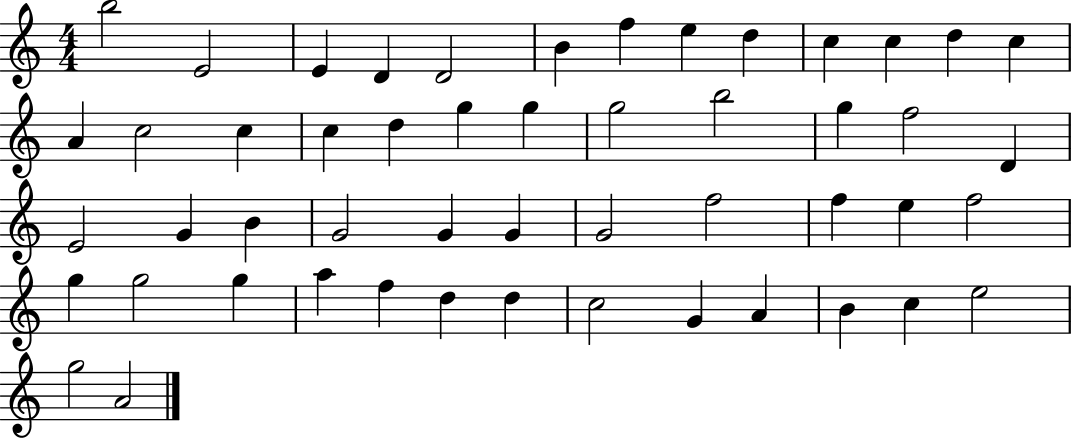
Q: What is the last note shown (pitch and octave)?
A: A4